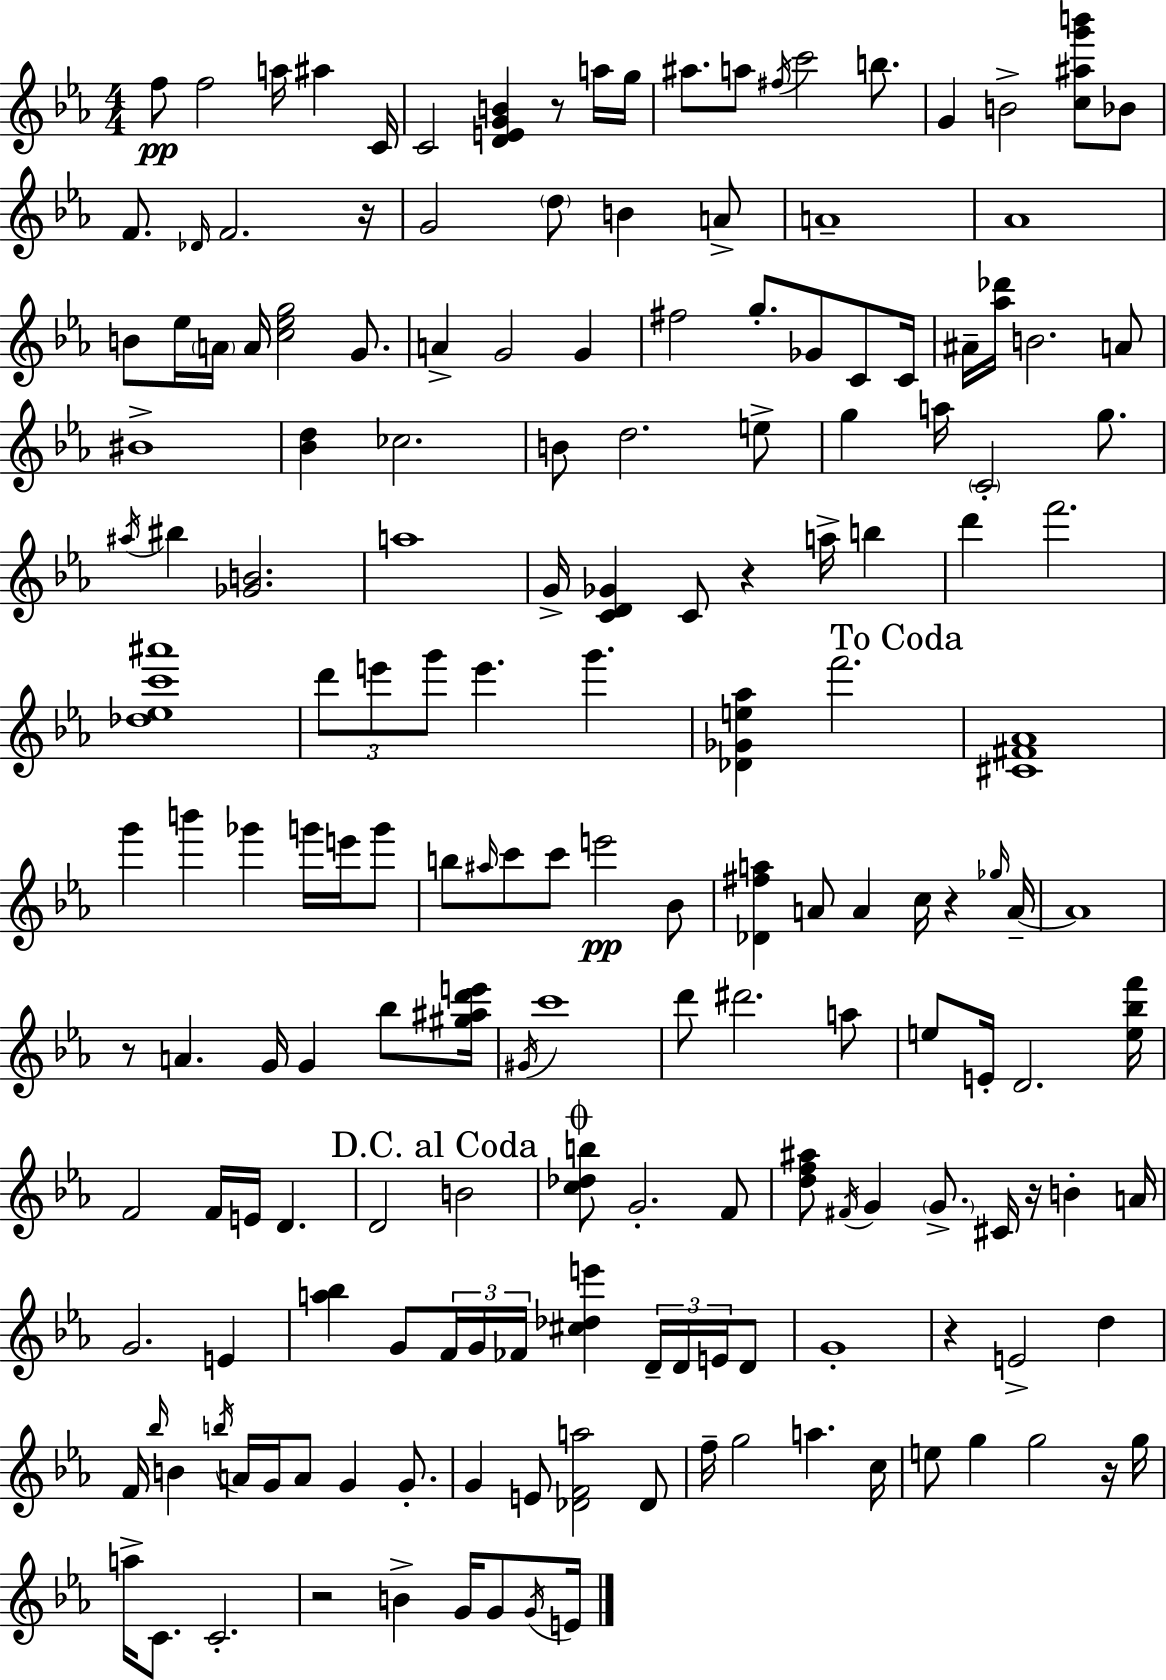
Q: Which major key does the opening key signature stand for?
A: Eb major